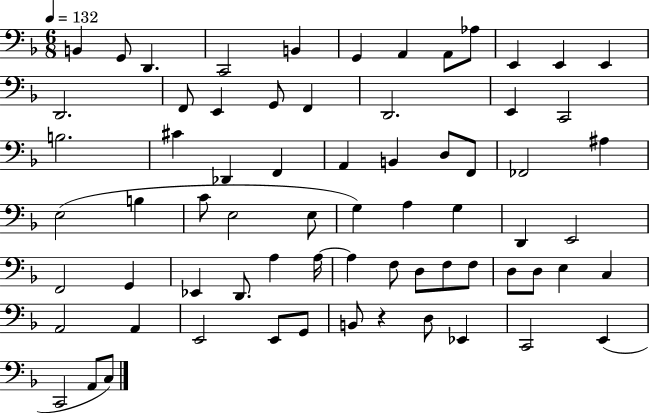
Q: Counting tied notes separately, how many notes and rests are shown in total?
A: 69